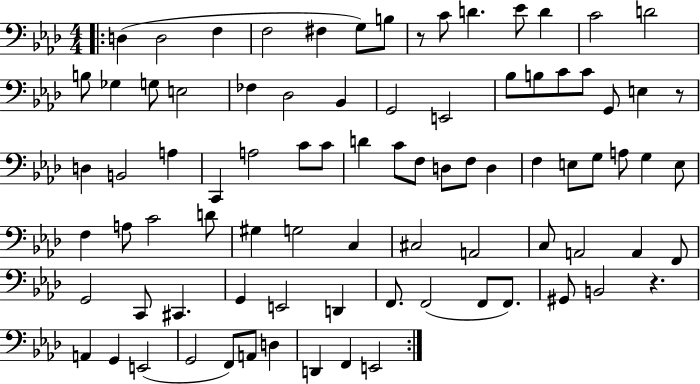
D3/q D3/h F3/q F3/h F#3/q G3/e B3/e R/e C4/e D4/q. Eb4/e D4/q C4/h D4/h B3/e Gb3/q G3/e E3/h Fb3/q Db3/h Bb2/q G2/h E2/h Bb3/e B3/e C4/e C4/e G2/e E3/q R/e D3/q B2/h A3/q C2/q A3/h C4/e C4/e D4/q C4/e F3/e D3/e F3/e D3/q F3/q E3/e G3/e A3/e G3/q E3/e F3/q A3/e C4/h D4/e G#3/q G3/h C3/q C#3/h A2/h C3/e A2/h A2/q F2/e G2/h C2/e C#2/q. G2/q E2/h D2/q F2/e. F2/h F2/e F2/e. G#2/e B2/h R/q. A2/q G2/q E2/h G2/h F2/e A2/e D3/q D2/q F2/q E2/h